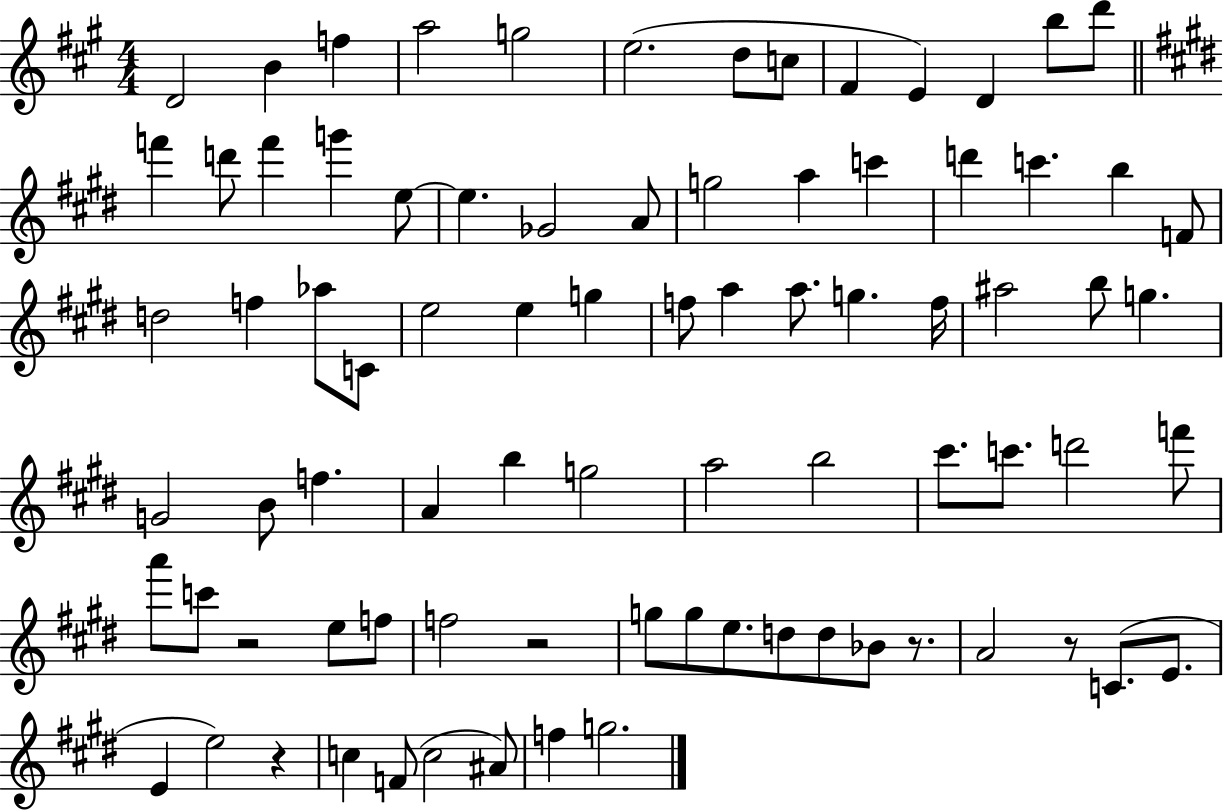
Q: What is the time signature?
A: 4/4